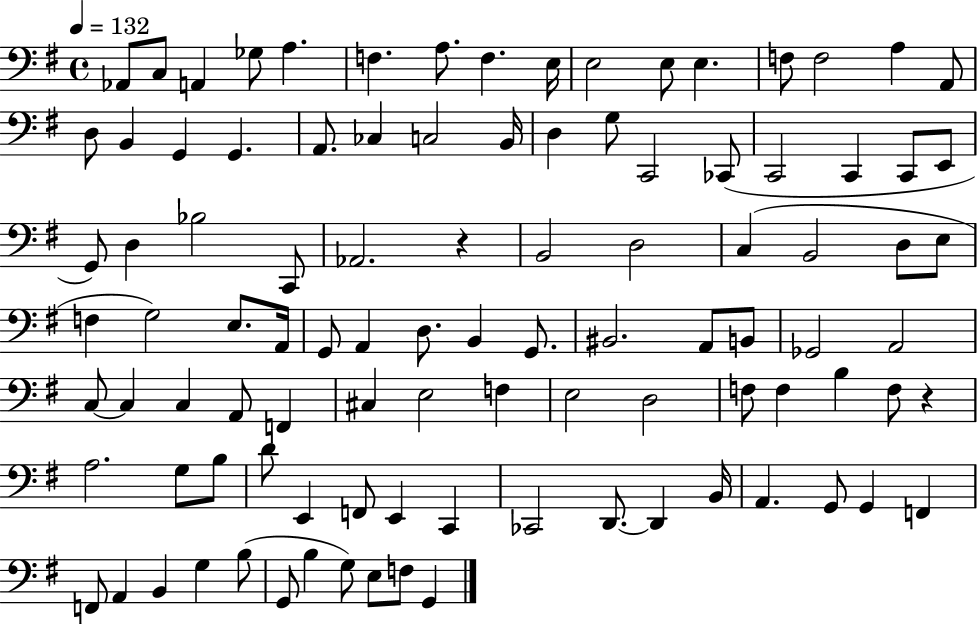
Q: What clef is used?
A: bass